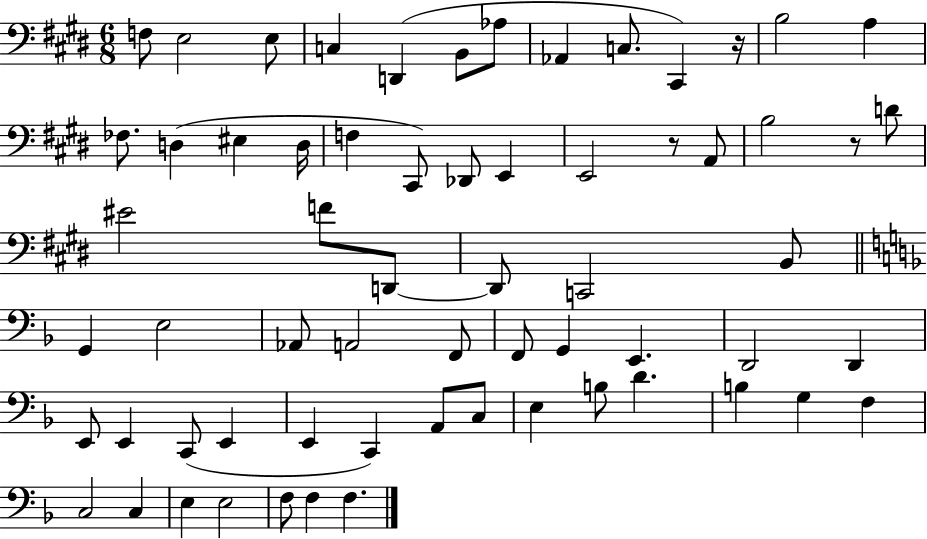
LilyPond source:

{
  \clef bass
  \numericTimeSignature
  \time 6/8
  \key e \major
  f8 e2 e8 | c4 d,4( b,8 aes8 | aes,4 c8. cis,4) r16 | b2 a4 | \break fes8. d4( eis4 d16 | f4 cis,8) des,8 e,4 | e,2 r8 a,8 | b2 r8 d'8 | \break eis'2 f'8 d,8~ | d,8 c,2 b,8 | \bar "||" \break \key f \major g,4 e2 | aes,8 a,2 f,8 | f,8 g,4 e,4. | d,2 d,4 | \break e,8 e,4 c,8( e,4 | e,4 c,4) a,8 c8 | e4 b8 d'4. | b4 g4 f4 | \break c2 c4 | e4 e2 | f8 f4 f4. | \bar "|."
}